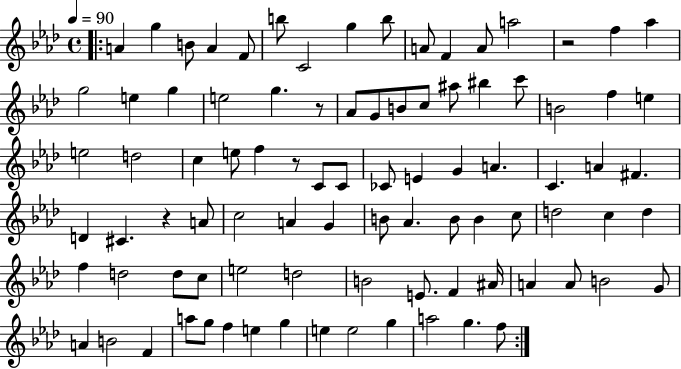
{
  \clef treble
  \time 4/4
  \defaultTimeSignature
  \key aes \major
  \tempo 4 = 90
  \repeat volta 2 { \bar ".|:" a'4 g''4 b'8 a'4 f'8 | b''8 c'2 g''4 b''8 | a'8 f'4 a'8 a''2 | r2 f''4 aes''4 | \break g''2 e''4 g''4 | e''2 g''4. r8 | aes'8 g'8 b'8 c''8 ais''8 bis''4 c'''8 | b'2 f''4 e''4 | \break e''2 d''2 | c''4 e''8 f''4 r8 c'8 c'8 | ces'8 e'4 g'4 a'4. | c'4. a'4 fis'4. | \break d'4 cis'4. r4 a'8 | c''2 a'4 g'4 | b'8 aes'4. b'8 b'4 c''8 | d''2 c''4 d''4 | \break f''4 d''2 d''8 c''8 | e''2 d''2 | b'2 e'8. f'4 ais'16 | a'4 a'8 b'2 g'8 | \break a'4 b'2 f'4 | a''8 g''8 f''4 e''4 g''4 | e''4 e''2 g''4 | a''2 g''4. f''8 | \break }
}